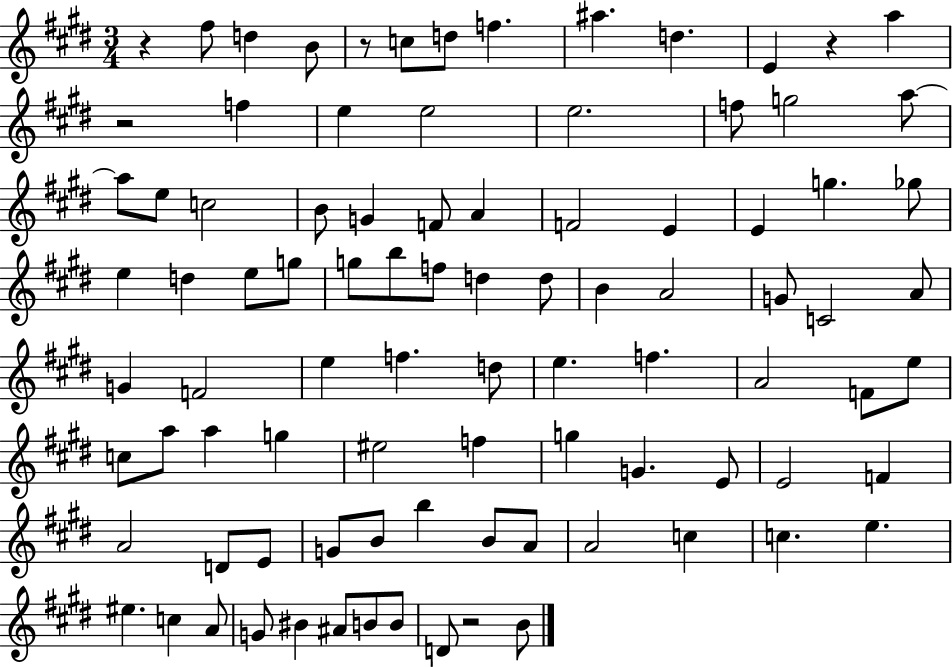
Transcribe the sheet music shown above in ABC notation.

X:1
T:
M:3/4
L:1/8
K:E
z2 f =d2 B | z =c =d =f3 | ^a3 =d3 | E2 z2 a2 |
z4 =f2 | e2 e4 | e6 | =f =g4 a- |
a e =c4 | B =G2 =F A2 | =F4 E2 | E2 =g3 _g |
e2 =d2 e =g | =g b =f =d2 =d | B2 A4 | =G =C4 A |
=G2 =F4 | e2 =f3 =d | e3 =f3 | A4 =F e |
=c a a2 =g2 | ^e4 =f2 | =g2 =G3 E | E4 =F2 |
A4 =D E | =G B b2 B A | A4 =c2 | =c3 e3 |
^e3 =c2 A | =G ^B2 ^A =B =B | =D z4 B |]